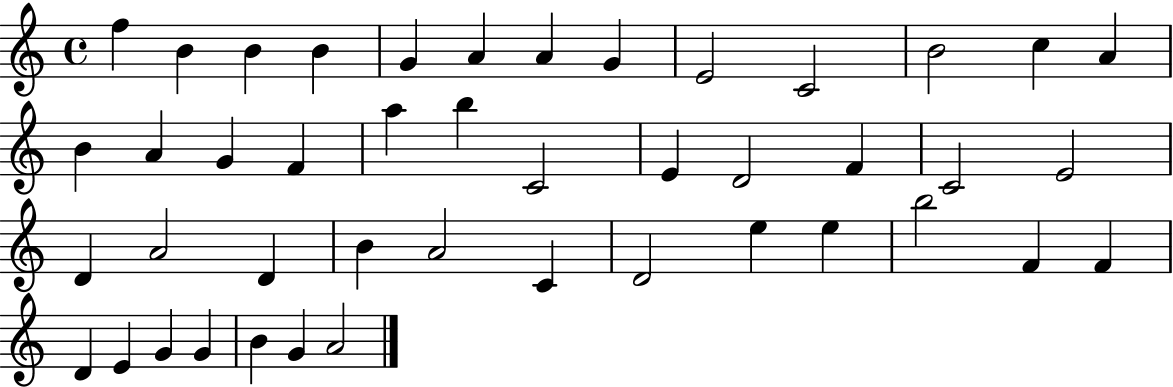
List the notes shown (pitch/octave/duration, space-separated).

F5/q B4/q B4/q B4/q G4/q A4/q A4/q G4/q E4/h C4/h B4/h C5/q A4/q B4/q A4/q G4/q F4/q A5/q B5/q C4/h E4/q D4/h F4/q C4/h E4/h D4/q A4/h D4/q B4/q A4/h C4/q D4/h E5/q E5/q B5/h F4/q F4/q D4/q E4/q G4/q G4/q B4/q G4/q A4/h